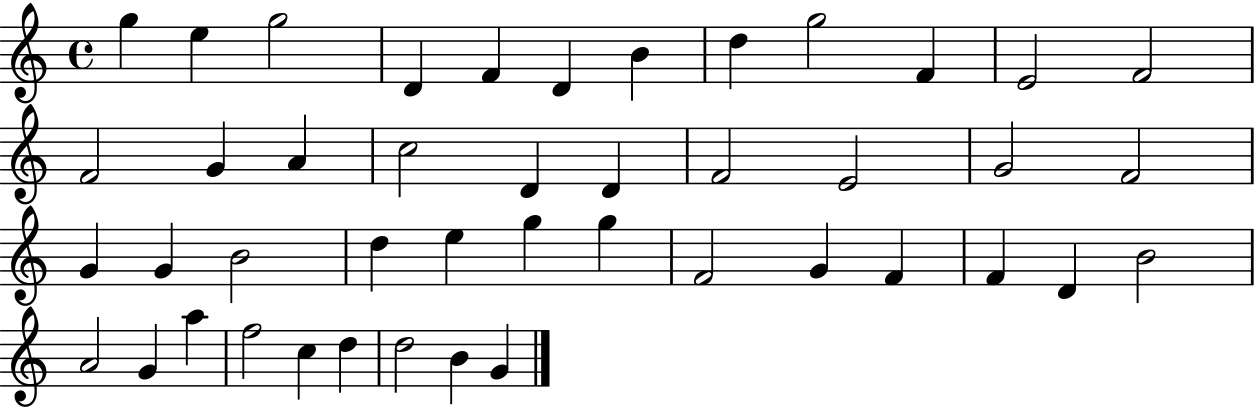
X:1
T:
M:C
L:1/8
K:C
g2 e2 g4 | D2 F2 D2 B2 | d2 g4 F2 | E4 F4 |
F4 G2 A2 | c4 D2 D2 | F4 E4 | G4 F4 |
G2 G2 B4 | d2 e2 g2 g2 | F4 G2 F2 | F2 D2 B4 |
A4 G2 a2 | f4 c2 d2 | d4 B2 G2 |]